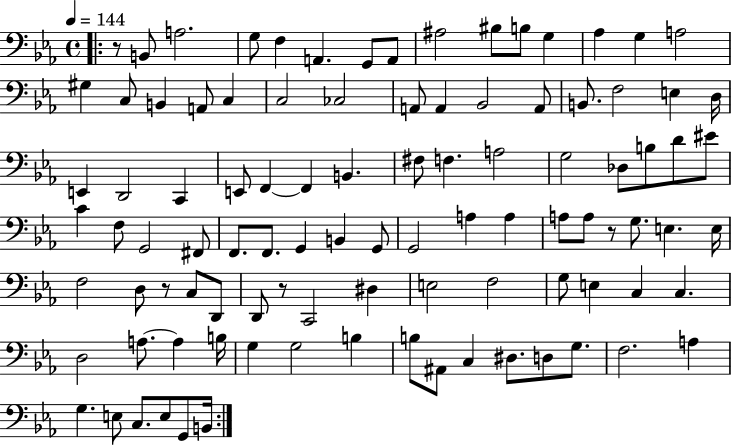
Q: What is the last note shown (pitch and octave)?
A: B2